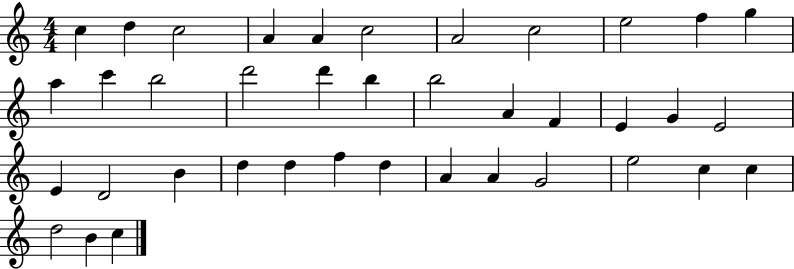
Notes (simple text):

C5/q D5/q C5/h A4/q A4/q C5/h A4/h C5/h E5/h F5/q G5/q A5/q C6/q B5/h D6/h D6/q B5/q B5/h A4/q F4/q E4/q G4/q E4/h E4/q D4/h B4/q D5/q D5/q F5/q D5/q A4/q A4/q G4/h E5/h C5/q C5/q D5/h B4/q C5/q